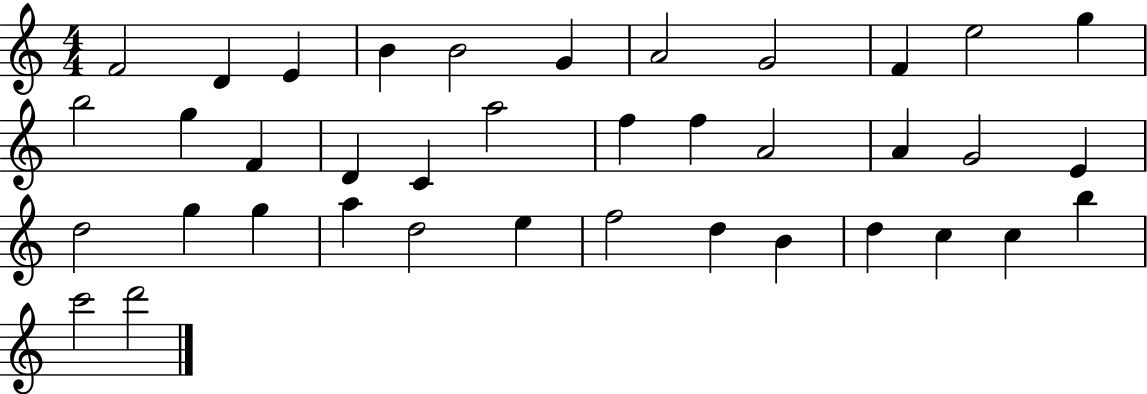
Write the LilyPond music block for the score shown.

{
  \clef treble
  \numericTimeSignature
  \time 4/4
  \key c \major
  f'2 d'4 e'4 | b'4 b'2 g'4 | a'2 g'2 | f'4 e''2 g''4 | \break b''2 g''4 f'4 | d'4 c'4 a''2 | f''4 f''4 a'2 | a'4 g'2 e'4 | \break d''2 g''4 g''4 | a''4 d''2 e''4 | f''2 d''4 b'4 | d''4 c''4 c''4 b''4 | \break c'''2 d'''2 | \bar "|."
}